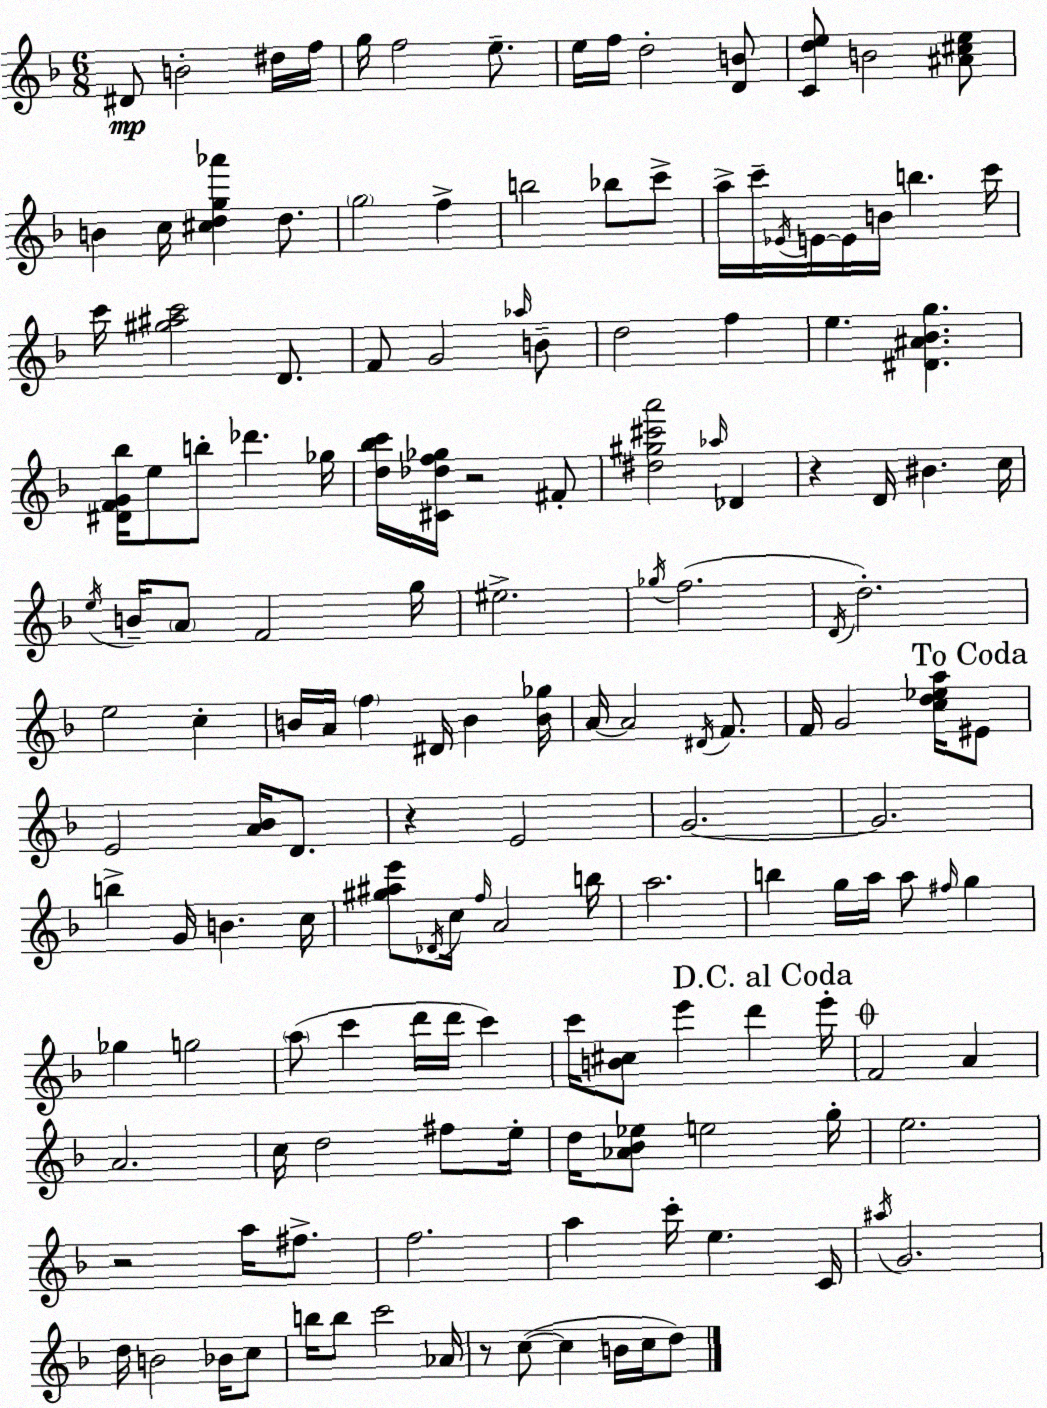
X:1
T:
M:6/8
L:1/8
K:F
!mp!^D .=B4 ^d/2 f/2 | g/2 f4 !tenuto!e3/2 | e/2 f/2 .d4 [D=B] | [Cde] =B4 [^A^ce] |
=B2 c/2 [^cdg_a']2 d3/2 | g4 !accent!f2 | =b4 _b !accent!c' | !accent!a/2 !tenuto!c'/2 {/_E/2} =E/2- =E/2 =B/2 =b3 c'/2 |
c'/2 [^g^ac']4 D3/2 | F G4 {_a/2} !tenuto!=B | d4 f2 | e3 [^D^ABg]3 |
[^DFGb]/2 e .=b _d'3 _g/2 | [dbc']/2 [^C_df_g]/2 z4 .^F | [^d^g^c'a']4 {_a/2} _D2 | z2 D/2 ^B3 c/2 |
{/e/2} !tenuto!=B/2 A F4 g/2 | !accent!^e6 | {/_g/2} (f6 | {/D/2} .d6) |
e4 .c2 | =B/2 A/2 f2 ^D/2 =B2 [=B_g]/2 | A/2- A4 {/^D/2} F3/2 | F/2 G4 [cd_ea]/2 ^E "^To Coda"|
E4 [AB]/2 D3/2 | z2 E4 | G6- | G6 |
!accent!=b2 G/2 =B3 c/2 | [^g^ae'] {/_D/2} c/2 {f/2} =A4 =b/2 | a6 | =b2 g/2 a/2 a {^f/2} g2 |
_g2 =g4 | (a c'2 d'/2 d'/2 c'2) | c'/2 [=B^c] e'2 d'2 .e'/2 "^D.C. al Coda"| !coda!F4 A2 |
A6 | c/2 d4 ^f .e/2 | d/2 [_AB_e] =e4 .g/2 | e6 |
z4 a/2 !accent!^f3/2 | f6 | a2 .c'/2 e3 C/2 | {/^a/2} G6 |
d/2 =B4 _B/2 c | =b/2 =b c'4 _A/2 | z (c- c2 =B/2 c/2 d) |]